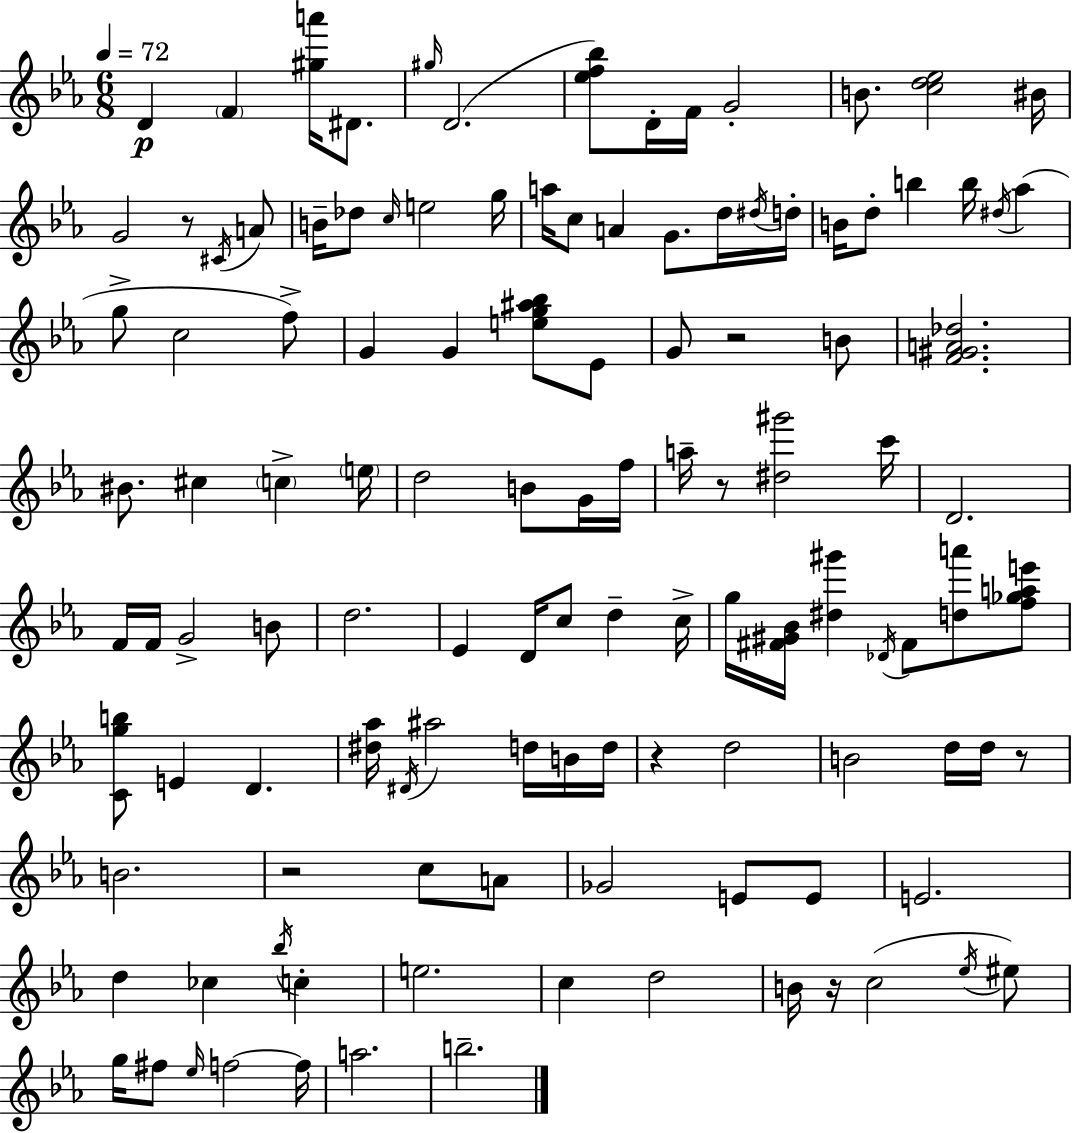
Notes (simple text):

D4/q F4/q [G#5,A6]/s D#4/e. {G#5/s} D4/h. [Eb5,F5,Bb5]/e D4/s F4/s G4/h B4/e. [C5,D5,Eb5]/h B#4/s G4/h R/e {C#4/s} A4/e B4/s Db5/e {C5/s} E5/h G5/s A5/s C5/e A4/q G4/e. D5/s {D#5/s} D5/s B4/s D5/e B5/q B5/s {D#5/s} Ab5/q G5/e C5/h F5/e G4/q G4/q [E5,G5,A#5,Bb5]/e Eb4/e G4/e R/h B4/e [F4,G#4,A4,Db5]/h. B#4/e. C#5/q C5/q E5/s D5/h B4/e G4/s F5/s A5/s R/e [D#5,G#6]/h C6/s D4/h. F4/s F4/s G4/h B4/e D5/h. Eb4/q D4/s C5/e D5/q C5/s G5/s [F#4,G#4,Bb4]/s [D#5,G#6]/q {Db4/s} F#4/e [D5,A6]/e [F5,Gb5,A5,E6]/e [C4,G5,B5]/e E4/q D4/q. [D#5,Ab5]/s {D#4/s} A#5/h D5/s B4/s D5/s R/q D5/h B4/h D5/s D5/s R/e B4/h. R/h C5/e A4/e Gb4/h E4/e E4/e E4/h. D5/q Cb5/q {Bb5/s} C5/q E5/h. C5/q D5/h B4/s R/s C5/h {Eb5/s} E#5/e G5/s F#5/e {Eb5/s} F5/h F5/s A5/h. B5/h.